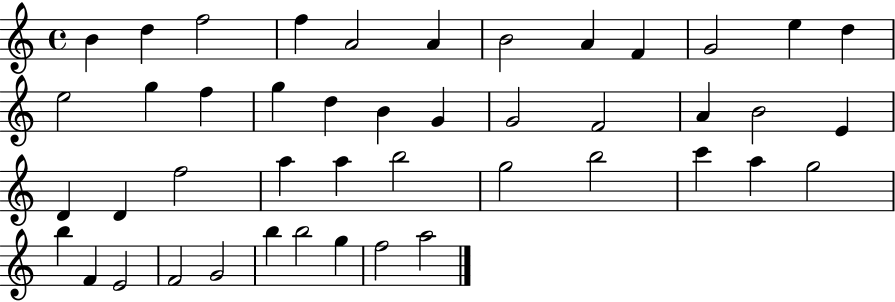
{
  \clef treble
  \time 4/4
  \defaultTimeSignature
  \key c \major
  b'4 d''4 f''2 | f''4 a'2 a'4 | b'2 a'4 f'4 | g'2 e''4 d''4 | \break e''2 g''4 f''4 | g''4 d''4 b'4 g'4 | g'2 f'2 | a'4 b'2 e'4 | \break d'4 d'4 f''2 | a''4 a''4 b''2 | g''2 b''2 | c'''4 a''4 g''2 | \break b''4 f'4 e'2 | f'2 g'2 | b''4 b''2 g''4 | f''2 a''2 | \break \bar "|."
}